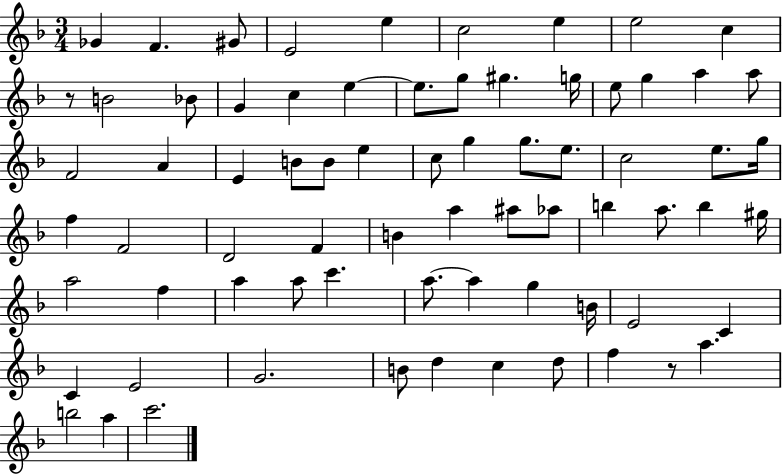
Gb4/q F4/q. G#4/e E4/h E5/q C5/h E5/q E5/h C5/q R/e B4/h Bb4/e G4/q C5/q E5/q E5/e. G5/e G#5/q. G5/s E5/e G5/q A5/q A5/e F4/h A4/q E4/q B4/e B4/e E5/q C5/e G5/q G5/e. E5/e. C5/h E5/e. G5/s F5/q F4/h D4/h F4/q B4/q A5/q A#5/e Ab5/e B5/q A5/e. B5/q G#5/s A5/h F5/q A5/q A5/e C6/q. A5/e. A5/q G5/q B4/s E4/h C4/q C4/q E4/h G4/h. B4/e D5/q C5/q D5/e F5/q R/e A5/q. B5/h A5/q C6/h.